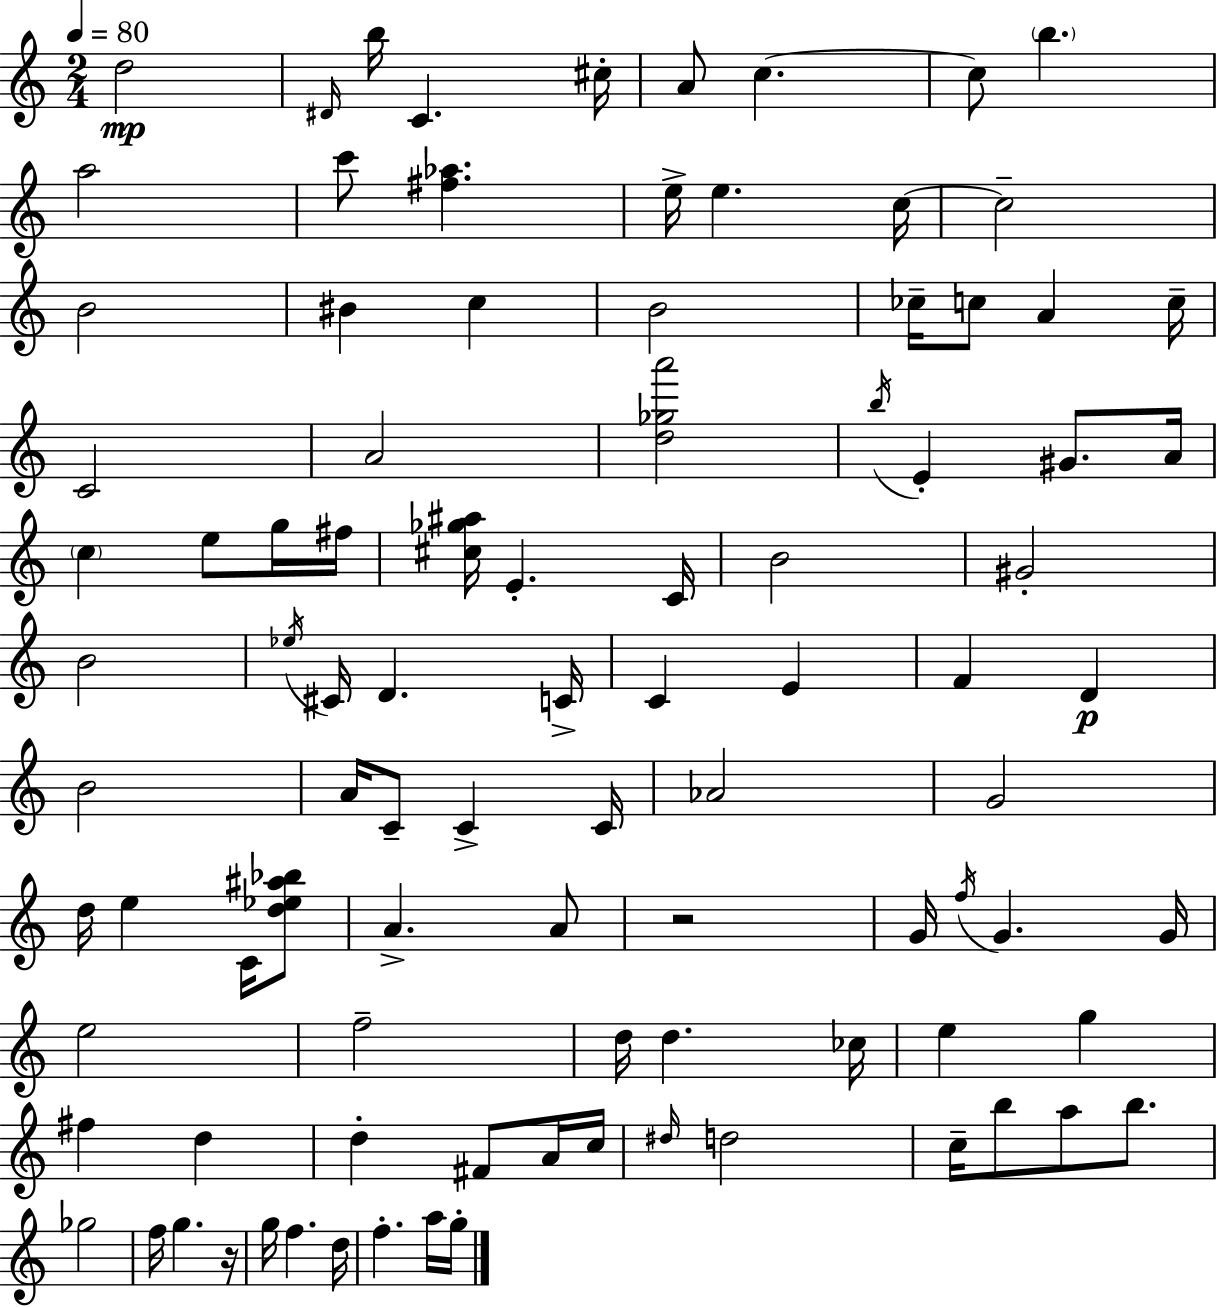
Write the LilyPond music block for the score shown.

{
  \clef treble
  \numericTimeSignature
  \time 2/4
  \key c \major
  \tempo 4 = 80
  d''2\mp | \grace { dis'16 } b''16 c'4. cis''16-. | a'8 c''4.~ | c''8 \parenthesize b''4. | \break a''2 | c'''8 <fis'' aes''>4. | e''16-> e''4. c''16~ | c''2-- | \break b'2 | bis'4 c''4 | b'2 | ces''16-- c''8 a'4 c''16-- | \break c'2 | a'2 | <d'' ges'' a'''>2 | \acciaccatura { b''16 } e'4-. gis'8. a'16 | \break \parenthesize c''4 e''8 g''16 fis''16 | <cis'' ges'' ais''>16 e'4.-. c'16 | b'2 | gis'2-. | \break b'2 | \acciaccatura { ees''16 } cis'16 d'4. c'16-> | c'4 e'4 | f'4 d'4\p | \break b'2 | a'16 c'8-- c'4-> c'16 | aes'2 | g'2 | \break d''16 e''4 c'16 <d'' ees'' ais'' bes''>8 | a'4.-> a'8 | r2 | g'16 \acciaccatura { f''16 } g'4. g'16 | \break e''2 | f''2-- | d''16 d''4. ces''16 | e''4 g''4 | \break fis''4 d''4 | d''4-. fis'8 a'16 c''16 | \grace { dis''16 } d''2 | c''16-- b''8 a''8 b''8. | \break ges''2 | f''16 g''4. r16 | g''16 f''4. d''16 | f''4.-. a''16 g''16-. | \break \bar "|."
}